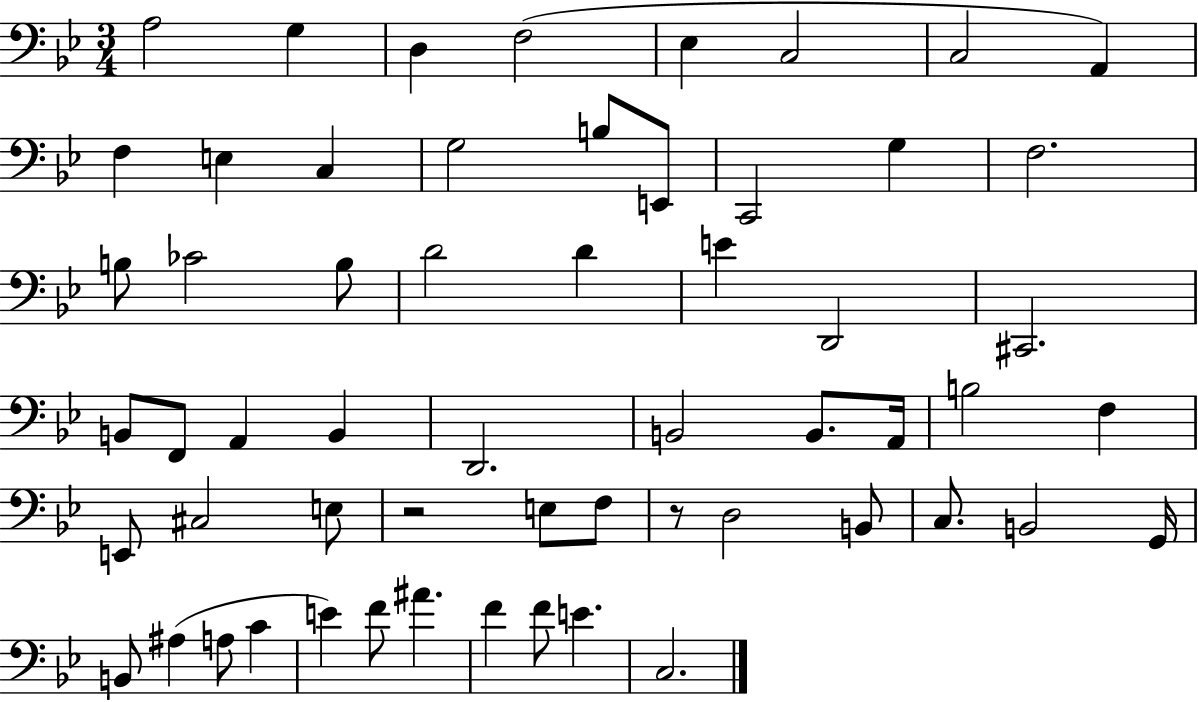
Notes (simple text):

A3/h G3/q D3/q F3/h Eb3/q C3/h C3/h A2/q F3/q E3/q C3/q G3/h B3/e E2/e C2/h G3/q F3/h. B3/e Cb4/h B3/e D4/h D4/q E4/q D2/h C#2/h. B2/e F2/e A2/q B2/q D2/h. B2/h B2/e. A2/s B3/h F3/q E2/e C#3/h E3/e R/h E3/e F3/e R/e D3/h B2/e C3/e. B2/h G2/s B2/e A#3/q A3/e C4/q E4/q F4/e A#4/q. F4/q F4/e E4/q. C3/h.